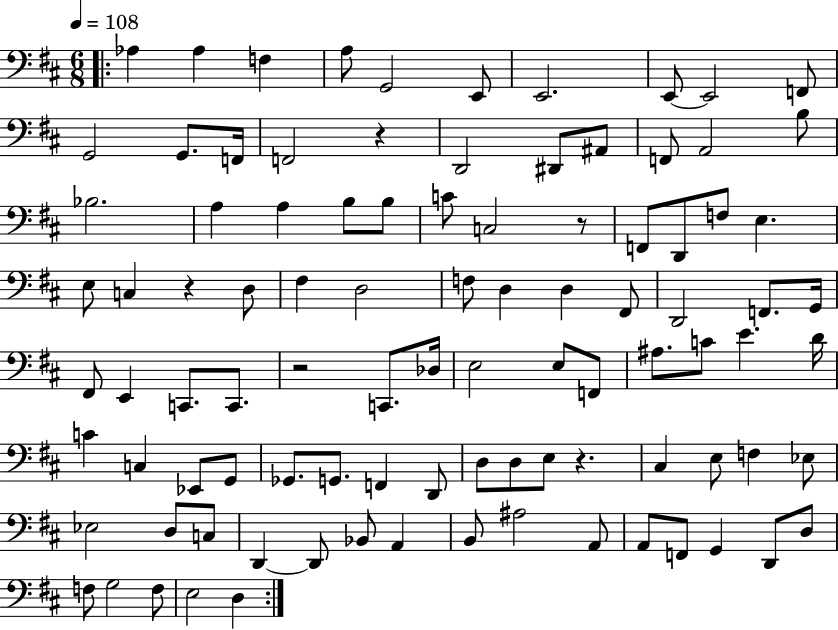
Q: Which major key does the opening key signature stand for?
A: D major